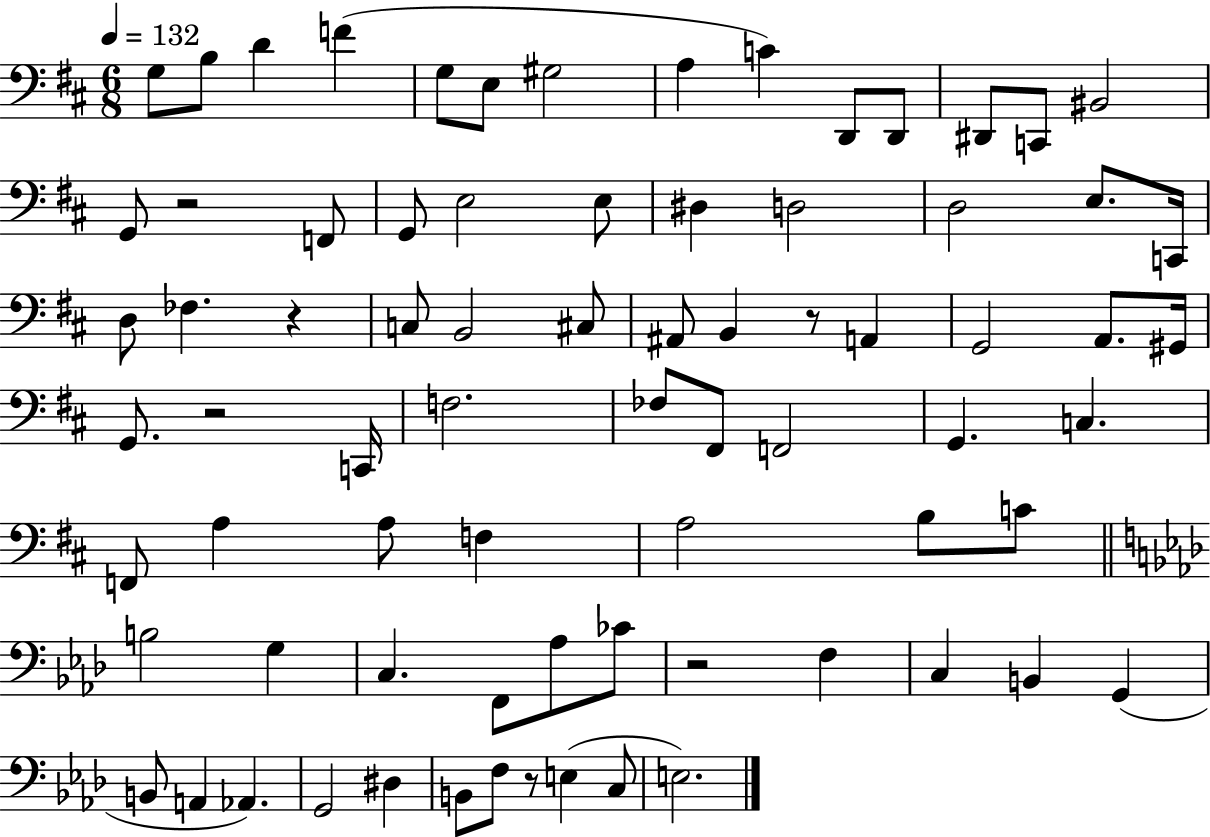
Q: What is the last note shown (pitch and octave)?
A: E3